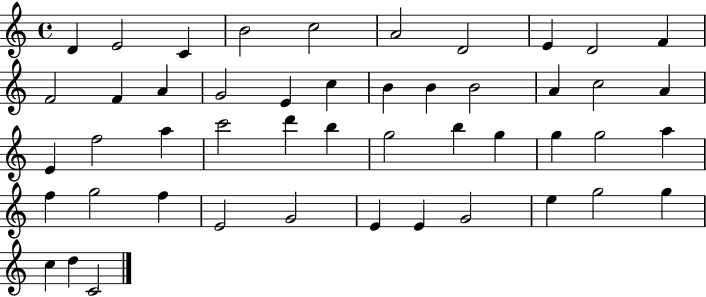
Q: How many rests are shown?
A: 0